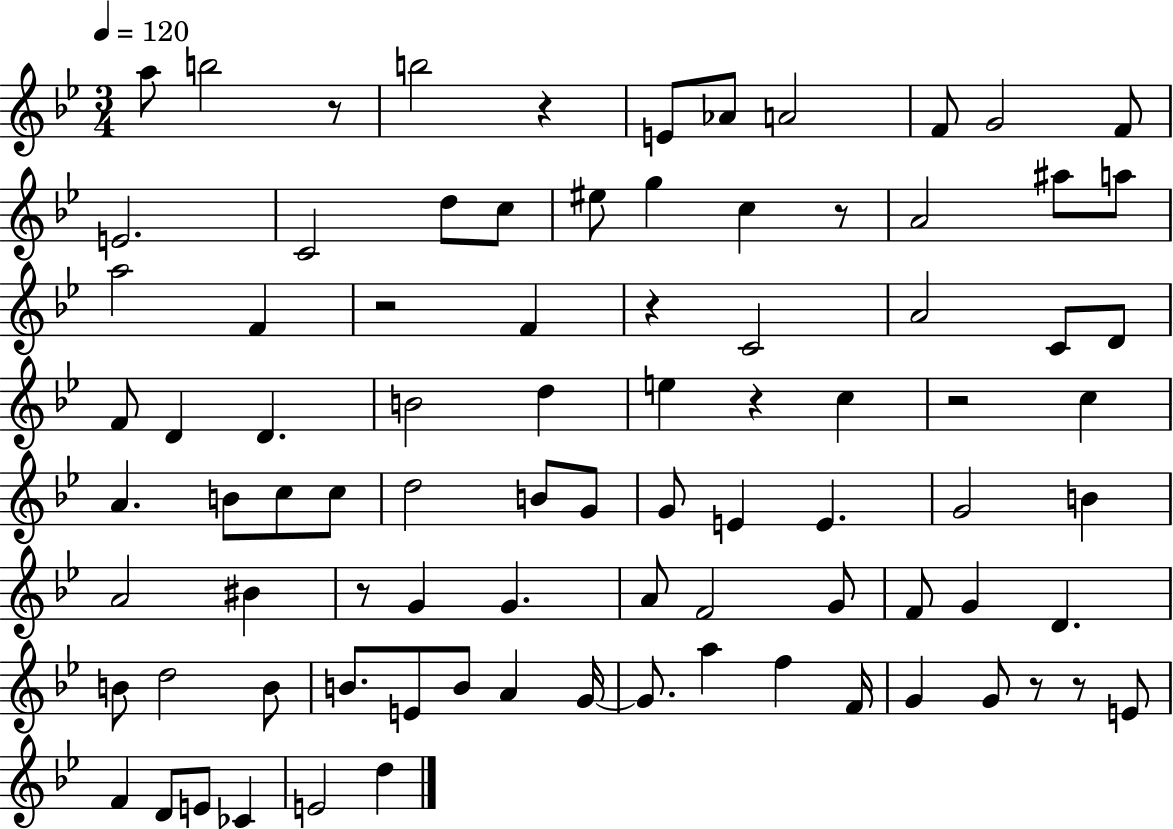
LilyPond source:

{
  \clef treble
  \numericTimeSignature
  \time 3/4
  \key bes \major
  \tempo 4 = 120
  a''8 b''2 r8 | b''2 r4 | e'8 aes'8 a'2 | f'8 g'2 f'8 | \break e'2. | c'2 d''8 c''8 | eis''8 g''4 c''4 r8 | a'2 ais''8 a''8 | \break a''2 f'4 | r2 f'4 | r4 c'2 | a'2 c'8 d'8 | \break f'8 d'4 d'4. | b'2 d''4 | e''4 r4 c''4 | r2 c''4 | \break a'4. b'8 c''8 c''8 | d''2 b'8 g'8 | g'8 e'4 e'4. | g'2 b'4 | \break a'2 bis'4 | r8 g'4 g'4. | a'8 f'2 g'8 | f'8 g'4 d'4. | \break b'8 d''2 b'8 | b'8. e'8 b'8 a'4 g'16~ | g'8. a''4 f''4 f'16 | g'4 g'8 r8 r8 e'8 | \break f'4 d'8 e'8 ces'4 | e'2 d''4 | \bar "|."
}